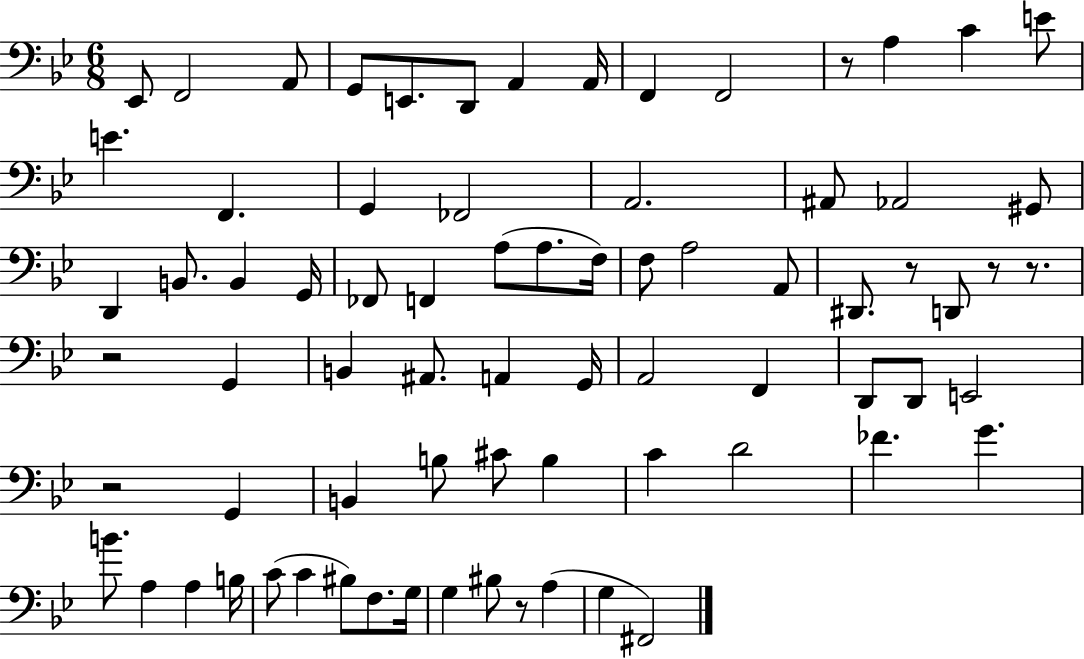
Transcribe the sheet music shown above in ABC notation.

X:1
T:
M:6/8
L:1/8
K:Bb clef=bass
E,, F,,4 A,, | G,, =E,,3/2 D,, A,,2 A,,/2 | F,,2 F,,4 | z A,2 C2 =E |
=E3 F,,3 | G,,2 _F,,4 | A,,6 | ^A,, _A,,4 ^G,, |
D,,2 =B,,3/2 =B,,2 G,,/2 | _F,, =F,,2 (A, A,3/2 =F,/2) | F, A,4 A,, | ^D,,3/2 z =D,, z z3/2 |
z4 G,,2 | =B,,2 ^A,,3/2 =A,,2 G,,/2 | A,,4 F,,2 | D,, D,, =E,,4 |
z4 G,,2 | =B,,2 =B, ^C =B,2 | C2 D4 | _F3 G3 |
=B3/2 A,2 A,2 =B,/2 | (C C2 ^B,) F,3/2 G,/2 | G,2 ^B, z (A,2 | G,2 ^F,,4) |]